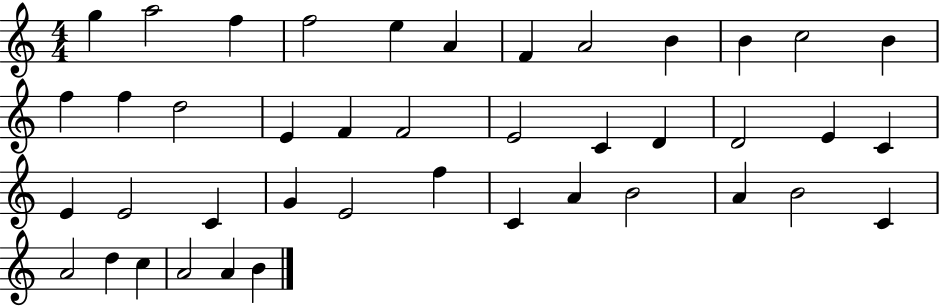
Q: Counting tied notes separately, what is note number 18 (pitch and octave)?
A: F4